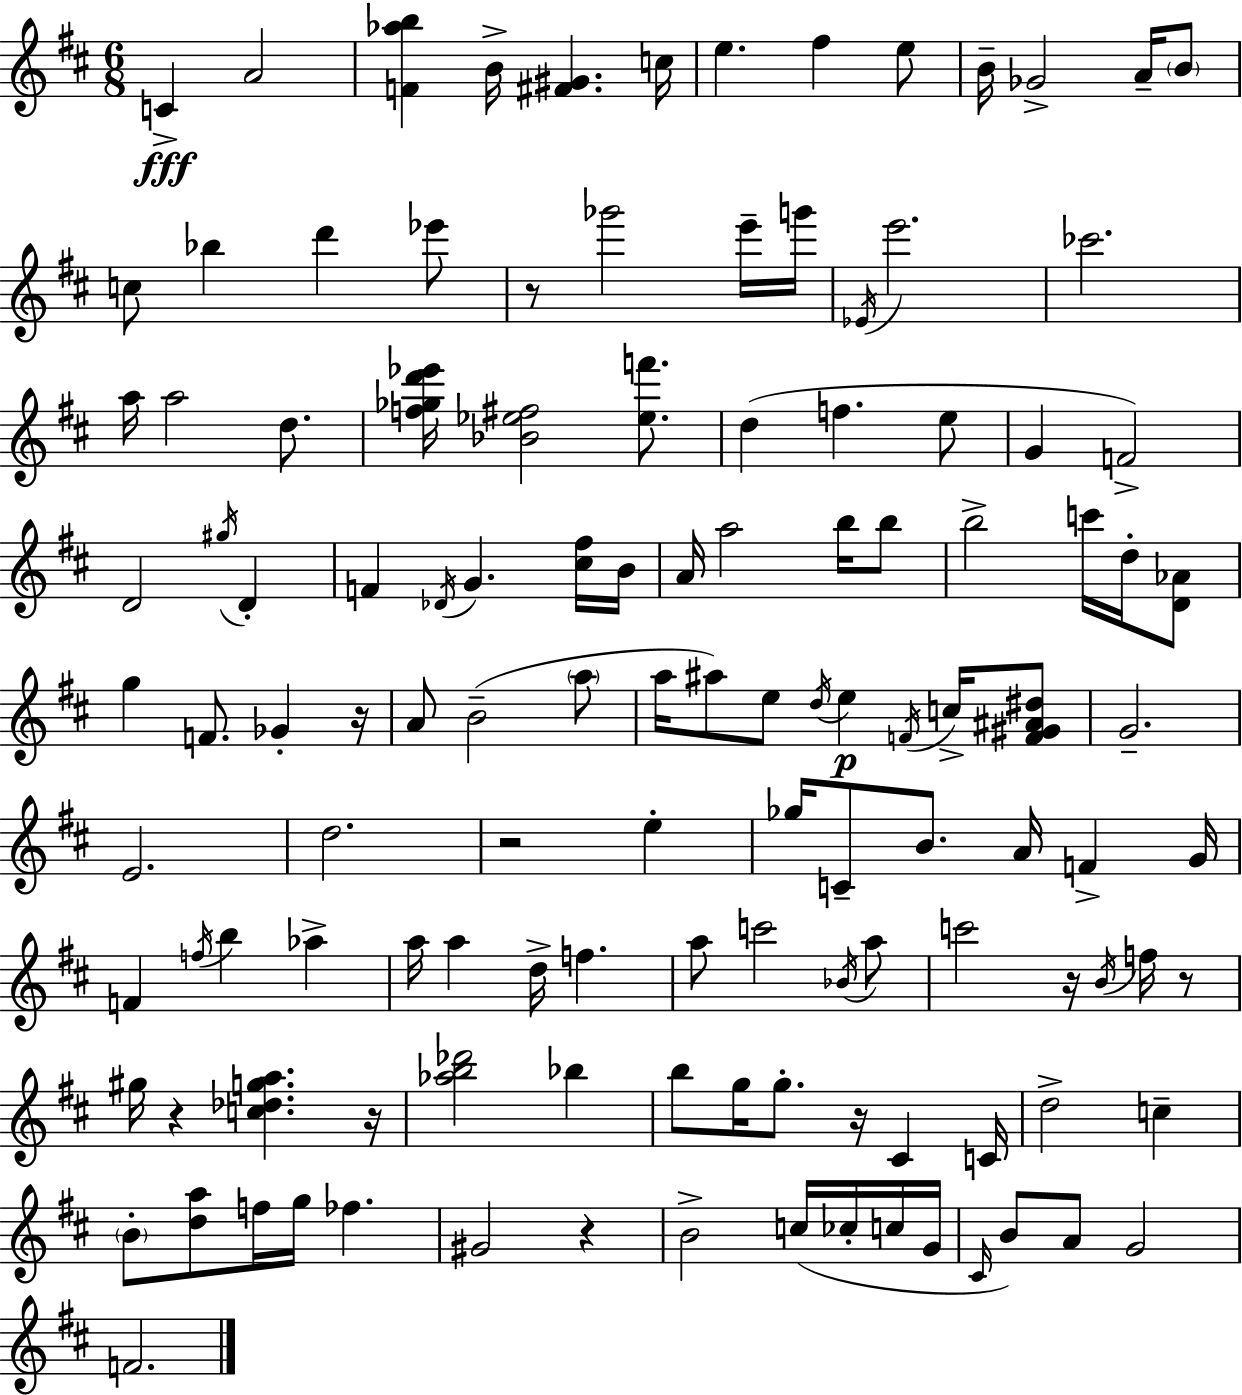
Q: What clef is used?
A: treble